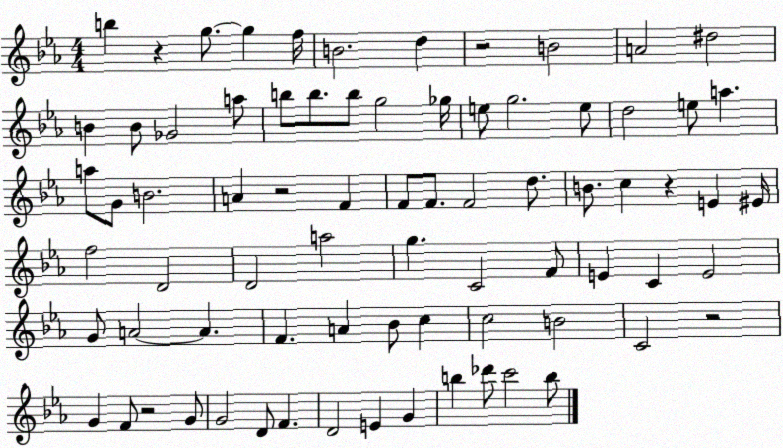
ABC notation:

X:1
T:
M:4/4
L:1/8
K:Eb
=b2 z2 g3/2- g2 f/2 | =B6 d2 | z4 =B4 | =A4 ^d4 |
=B2 =B _G4 =a | =b =b3/2 =b g4 _g/2 | =e g6 =e | d4 =e =a3 |
=a G =B6 | =A2 z4 F2 | F F3/2 F4 d3/2 | =B3/2 c2 z2 =E2 ^E/2 |
f4 D4 | D4 =a4 | g3 C4 F | =E2 C2 =E4 |
G =A4- =A3 | F3 =A2 B c2 | c4 =B4 | C4 z4 |
G2 F z4 G | G4 D F3 | D4 =E2 G2 | =b2 _d' c'4 =b |]